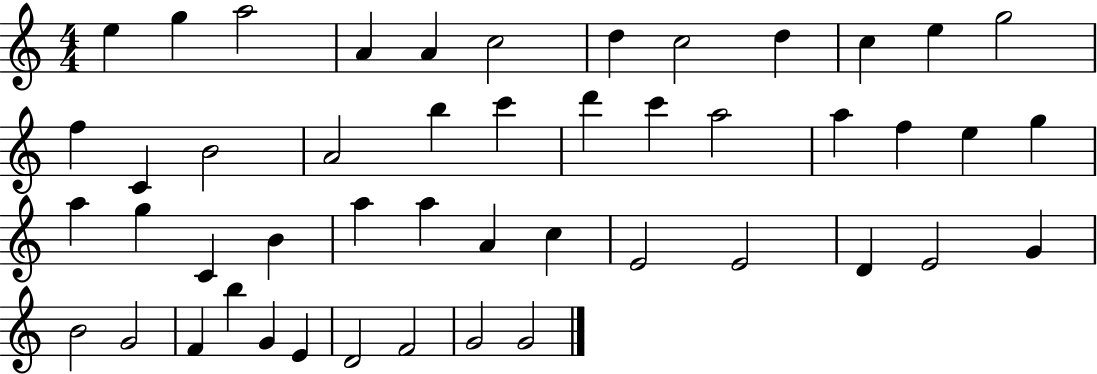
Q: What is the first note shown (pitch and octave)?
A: E5